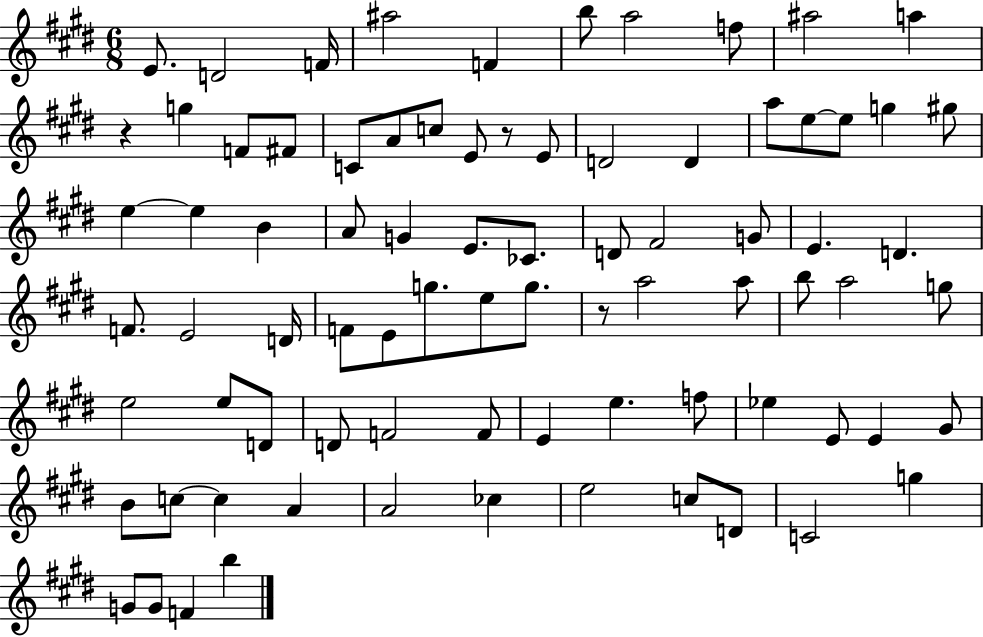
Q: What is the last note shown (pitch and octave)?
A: B5